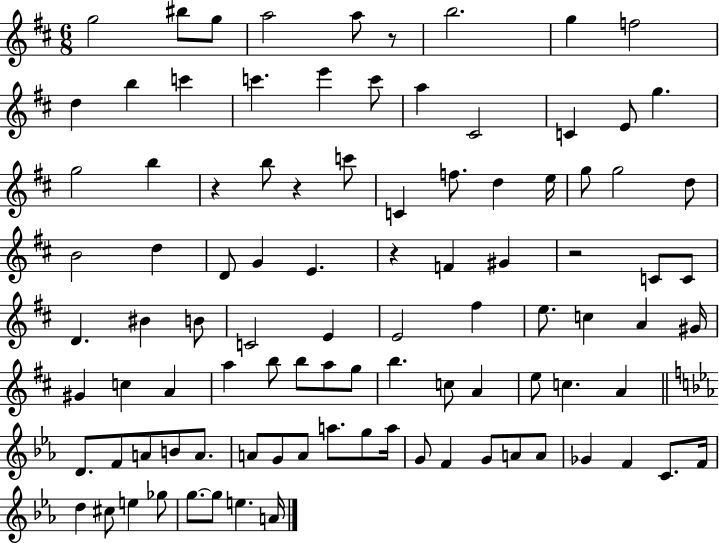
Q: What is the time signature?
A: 6/8